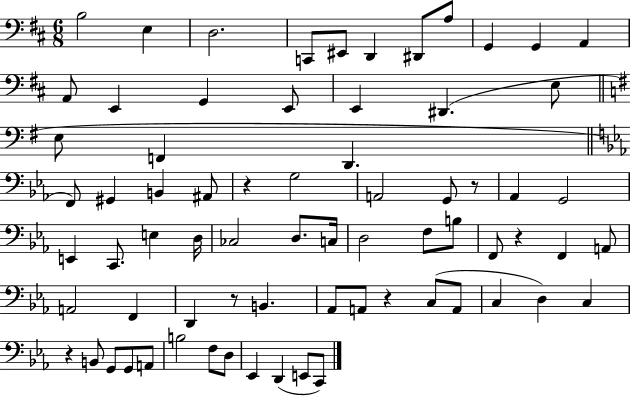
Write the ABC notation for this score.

X:1
T:
M:6/8
L:1/8
K:D clef=bass
B,4 E,2 | D,6 | =C,, ^E,, D,,2 ^D,, A, | G,,2 G,,2 A,,2 |
A,, E,,2 G,,2 E,, | E,,2 (^D,,3 E, ||
K:G clef=bass
E, =F,,2 D,,3 ||
K:Cm clef=bass
F,,) ^G,,2 =B,,2 ^A,, | z2 G,4 | =A,,4 G,, z | A,,2 G,,4 |
=E,,2 C,,3/2 =E,2 D,/2 | _C,4 D,3/2 =C,/2 | D,4 F, =B, | F,, z2 F,,2 =A,, |
=A,,4 F,,2 | D,,2 z =B,,3 | A,, =A,, z2 (C, =A,, | C,2 D,2) C,2 |
z2 =B,, G,, G,, =A,, | =B,4 F, D, | E,,2 (D,,2 =E,, C,,) |]